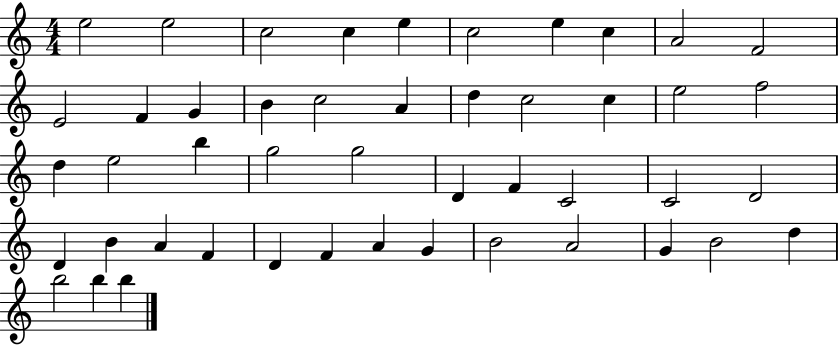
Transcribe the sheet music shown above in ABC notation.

X:1
T:
M:4/4
L:1/8
K:C
e4 e4 | c4 c2 e2 | c4 e2 c2 | A4 F4 |
E4 F2 G2 | B2 c4 A2 | d2 c4 c2 | e4 f4 |
d2 e4 b2 | g4 g4 | D2 F2 C4 | C4 D4 |
D2 B2 A2 F2 | D2 F2 A2 G2 | B4 A4 | G2 B4 d2 |
b4 b2 b2 |]